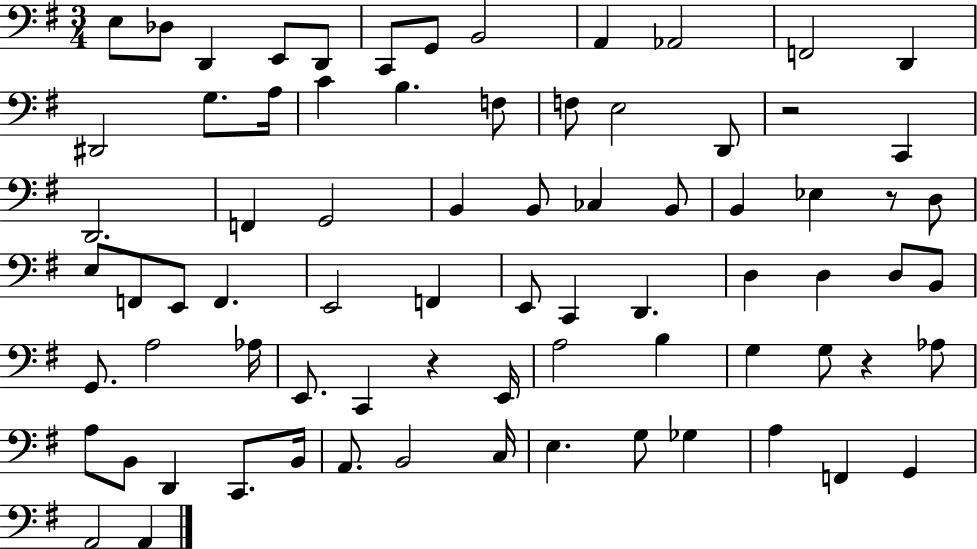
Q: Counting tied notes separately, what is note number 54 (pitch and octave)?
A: G3